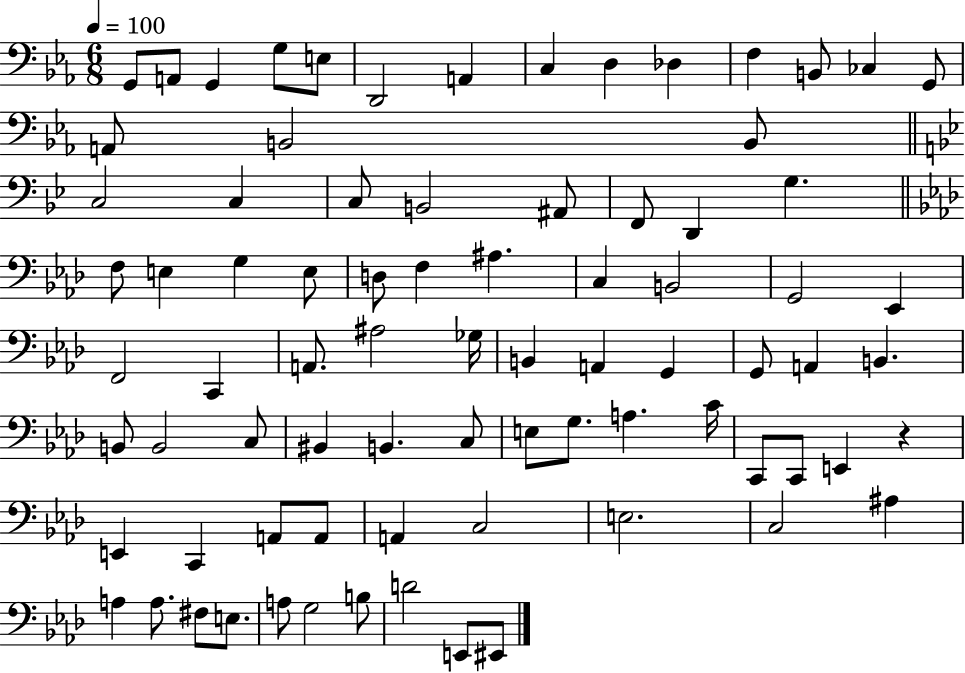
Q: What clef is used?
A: bass